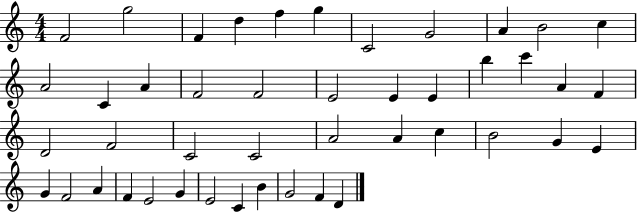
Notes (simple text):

F4/h G5/h F4/q D5/q F5/q G5/q C4/h G4/h A4/q B4/h C5/q A4/h C4/q A4/q F4/h F4/h E4/h E4/q E4/q B5/q C6/q A4/q F4/q D4/h F4/h C4/h C4/h A4/h A4/q C5/q B4/h G4/q E4/q G4/q F4/h A4/q F4/q E4/h G4/q E4/h C4/q B4/q G4/h F4/q D4/q